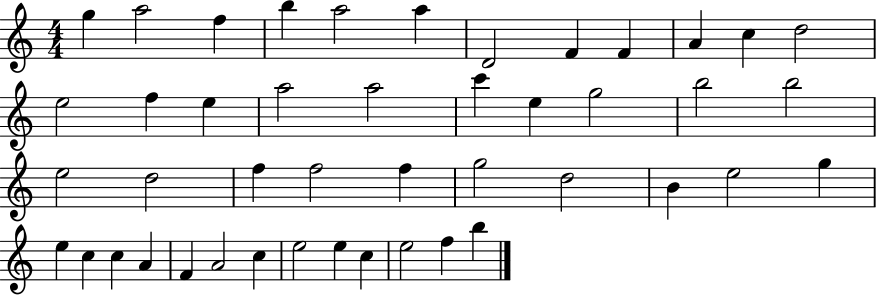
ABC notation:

X:1
T:
M:4/4
L:1/8
K:C
g2 a4 f2 | b2 a4 a2 | D4 F2 F2 | A2 c2 d4 |
e4 f2 e2 | a4 a4 | c'2 e2 g4 | b4 b4 |
e4 d4 | f2 f4 f2 | g4 d4 | B2 e4 g2 |
e2 c2 c2 A2 | F2 A4 c2 | e4 e2 c2 | e4 f2 b2 |]